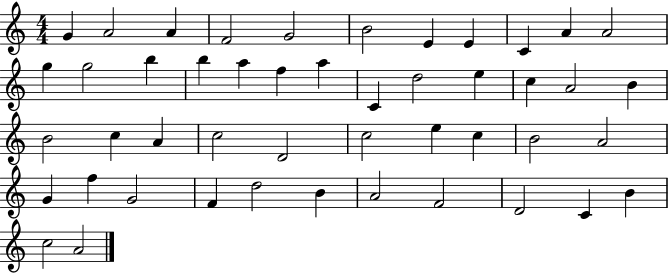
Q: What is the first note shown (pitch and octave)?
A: G4